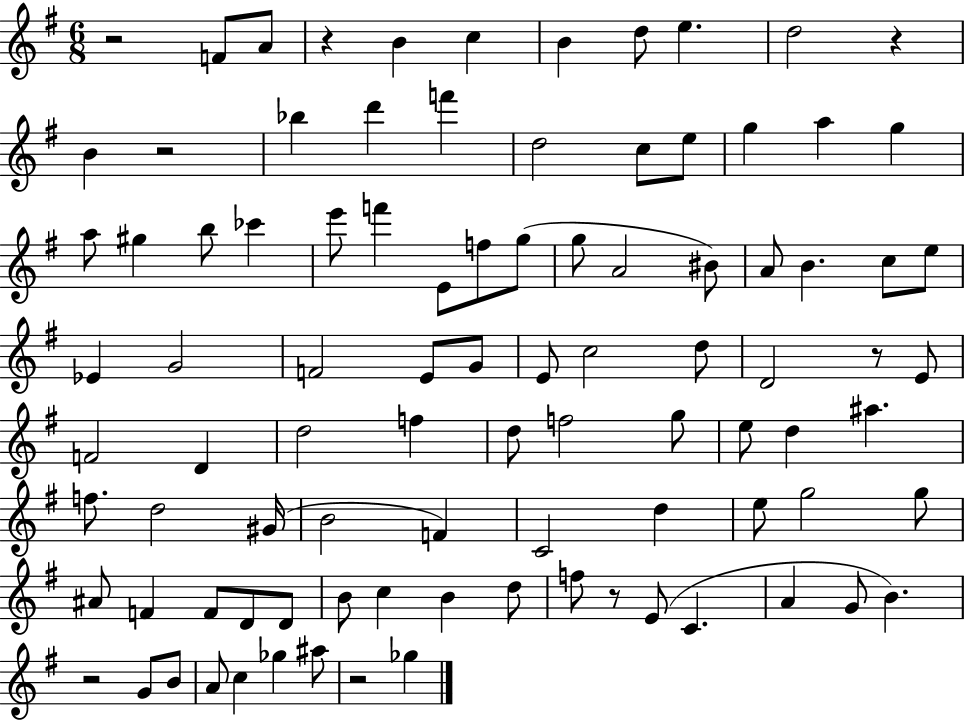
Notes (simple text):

R/h F4/e A4/e R/q B4/q C5/q B4/q D5/e E5/q. D5/h R/q B4/q R/h Bb5/q D6/q F6/q D5/h C5/e E5/e G5/q A5/q G5/q A5/e G#5/q B5/e Cb6/q E6/e F6/q E4/e F5/e G5/e G5/e A4/h B#4/e A4/e B4/q. C5/e E5/e Eb4/q G4/h F4/h E4/e G4/e E4/e C5/h D5/e D4/h R/e E4/e F4/h D4/q D5/h F5/q D5/e F5/h G5/e E5/e D5/q A#5/q. F5/e. D5/h G#4/s B4/h F4/q C4/h D5/q E5/e G5/h G5/e A#4/e F4/q F4/e D4/e D4/e B4/e C5/q B4/q D5/e F5/e R/e E4/e C4/q. A4/q G4/e B4/q. R/h G4/e B4/e A4/e C5/q Gb5/q A#5/e R/h Gb5/q